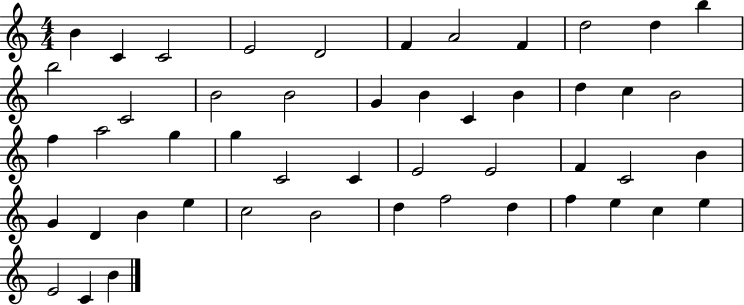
B4/q C4/q C4/h E4/h D4/h F4/q A4/h F4/q D5/h D5/q B5/q B5/h C4/h B4/h B4/h G4/q B4/q C4/q B4/q D5/q C5/q B4/h F5/q A5/h G5/q G5/q C4/h C4/q E4/h E4/h F4/q C4/h B4/q G4/q D4/q B4/q E5/q C5/h B4/h D5/q F5/h D5/q F5/q E5/q C5/q E5/q E4/h C4/q B4/q